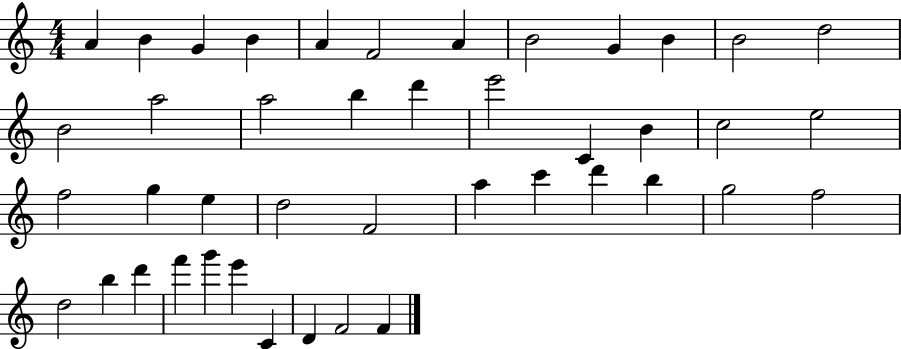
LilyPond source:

{
  \clef treble
  \numericTimeSignature
  \time 4/4
  \key c \major
  a'4 b'4 g'4 b'4 | a'4 f'2 a'4 | b'2 g'4 b'4 | b'2 d''2 | \break b'2 a''2 | a''2 b''4 d'''4 | e'''2 c'4 b'4 | c''2 e''2 | \break f''2 g''4 e''4 | d''2 f'2 | a''4 c'''4 d'''4 b''4 | g''2 f''2 | \break d''2 b''4 d'''4 | f'''4 g'''4 e'''4 c'4 | d'4 f'2 f'4 | \bar "|."
}